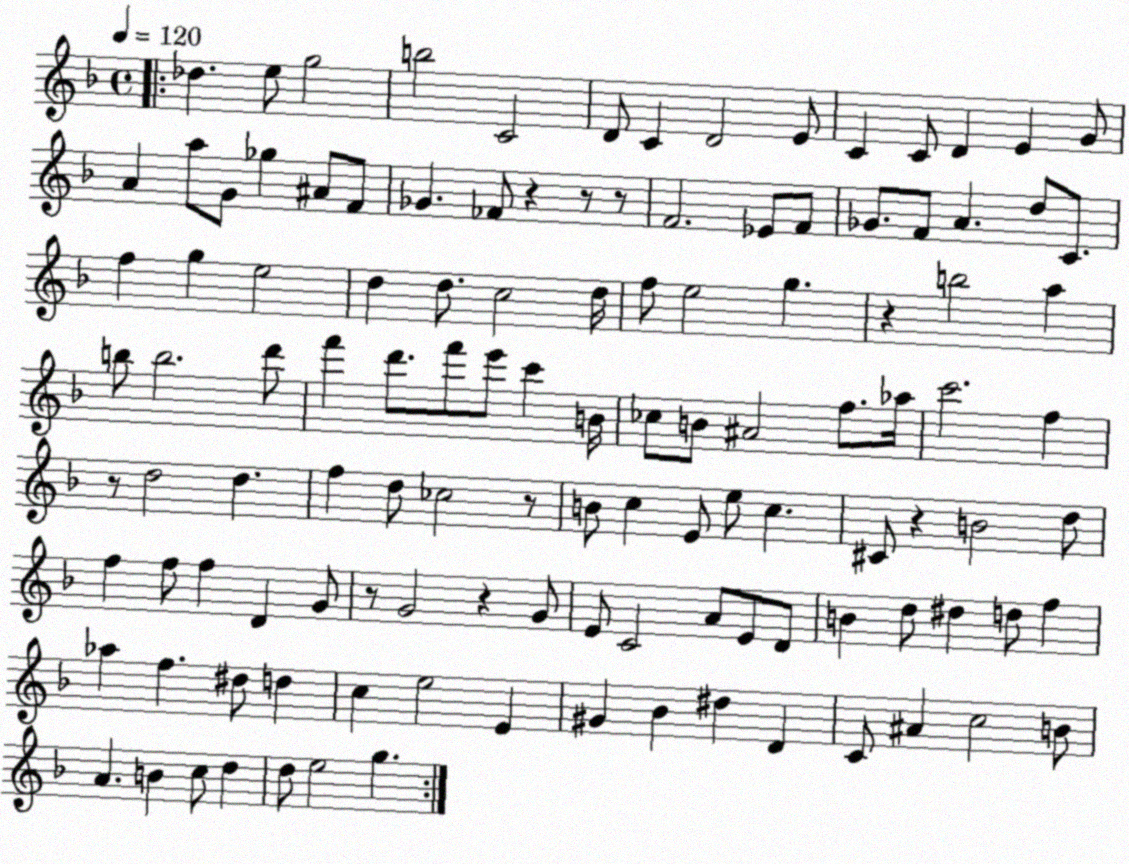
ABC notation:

X:1
T:
M:C
L:1/8
Q:1/4=120
K:F
|: _d3 e g4 | =b4 C4 | D C2 D4 E | C2 C D2 E2 G |
A2 a G _g2 ^A F | _G3 _F z2 z z | F6 _E F | _G3/2 F A3 d C3/2 |
f2 g2 e4 | d2 d3/2 c4 d/2 | f e4 g3 | z2 =b4 a2 |
=b =b6 d' | f'2 d'3/2 f' e' c'2 =B/2 | _c =B ^A4 f3/2 _a/2 | c'6 f2 |
z d4 d3 | f2 d _c4 z | =B c2 E e c3 | ^C z2 =B4 d |
f2 f f2 D2 G | z G4 z2 G | E C4 A E D | =B2 d ^d2 =d f2 |
_a2 f3 ^d =d2 | c2 e4 E2 | ^G2 B2 ^d2 =D2 | C ^A2 c4 =B |
A3 =B2 c d2 | d e4 g3 :|